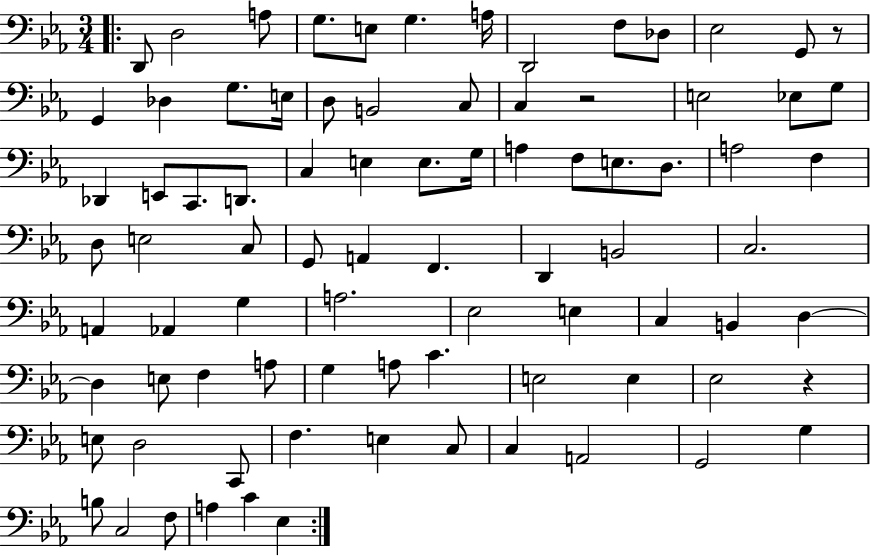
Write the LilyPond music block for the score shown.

{
  \clef bass
  \numericTimeSignature
  \time 3/4
  \key ees \major
  \repeat volta 2 { \bar ".|:" d,8 d2 a8 | g8. e8 g4. a16 | d,2 f8 des8 | ees2 g,8 r8 | \break g,4 des4 g8. e16 | d8 b,2 c8 | c4 r2 | e2 ees8 g8 | \break des,4 e,8 c,8. d,8. | c4 e4 e8. g16 | a4 f8 e8. d8. | a2 f4 | \break d8 e2 c8 | g,8 a,4 f,4. | d,4 b,2 | c2. | \break a,4 aes,4 g4 | a2. | ees2 e4 | c4 b,4 d4~ | \break d4 e8 f4 a8 | g4 a8 c'4. | e2 e4 | ees2 r4 | \break e8 d2 c,8 | f4. e4 c8 | c4 a,2 | g,2 g4 | \break b8 c2 f8 | a4 c'4 ees4 | }
}